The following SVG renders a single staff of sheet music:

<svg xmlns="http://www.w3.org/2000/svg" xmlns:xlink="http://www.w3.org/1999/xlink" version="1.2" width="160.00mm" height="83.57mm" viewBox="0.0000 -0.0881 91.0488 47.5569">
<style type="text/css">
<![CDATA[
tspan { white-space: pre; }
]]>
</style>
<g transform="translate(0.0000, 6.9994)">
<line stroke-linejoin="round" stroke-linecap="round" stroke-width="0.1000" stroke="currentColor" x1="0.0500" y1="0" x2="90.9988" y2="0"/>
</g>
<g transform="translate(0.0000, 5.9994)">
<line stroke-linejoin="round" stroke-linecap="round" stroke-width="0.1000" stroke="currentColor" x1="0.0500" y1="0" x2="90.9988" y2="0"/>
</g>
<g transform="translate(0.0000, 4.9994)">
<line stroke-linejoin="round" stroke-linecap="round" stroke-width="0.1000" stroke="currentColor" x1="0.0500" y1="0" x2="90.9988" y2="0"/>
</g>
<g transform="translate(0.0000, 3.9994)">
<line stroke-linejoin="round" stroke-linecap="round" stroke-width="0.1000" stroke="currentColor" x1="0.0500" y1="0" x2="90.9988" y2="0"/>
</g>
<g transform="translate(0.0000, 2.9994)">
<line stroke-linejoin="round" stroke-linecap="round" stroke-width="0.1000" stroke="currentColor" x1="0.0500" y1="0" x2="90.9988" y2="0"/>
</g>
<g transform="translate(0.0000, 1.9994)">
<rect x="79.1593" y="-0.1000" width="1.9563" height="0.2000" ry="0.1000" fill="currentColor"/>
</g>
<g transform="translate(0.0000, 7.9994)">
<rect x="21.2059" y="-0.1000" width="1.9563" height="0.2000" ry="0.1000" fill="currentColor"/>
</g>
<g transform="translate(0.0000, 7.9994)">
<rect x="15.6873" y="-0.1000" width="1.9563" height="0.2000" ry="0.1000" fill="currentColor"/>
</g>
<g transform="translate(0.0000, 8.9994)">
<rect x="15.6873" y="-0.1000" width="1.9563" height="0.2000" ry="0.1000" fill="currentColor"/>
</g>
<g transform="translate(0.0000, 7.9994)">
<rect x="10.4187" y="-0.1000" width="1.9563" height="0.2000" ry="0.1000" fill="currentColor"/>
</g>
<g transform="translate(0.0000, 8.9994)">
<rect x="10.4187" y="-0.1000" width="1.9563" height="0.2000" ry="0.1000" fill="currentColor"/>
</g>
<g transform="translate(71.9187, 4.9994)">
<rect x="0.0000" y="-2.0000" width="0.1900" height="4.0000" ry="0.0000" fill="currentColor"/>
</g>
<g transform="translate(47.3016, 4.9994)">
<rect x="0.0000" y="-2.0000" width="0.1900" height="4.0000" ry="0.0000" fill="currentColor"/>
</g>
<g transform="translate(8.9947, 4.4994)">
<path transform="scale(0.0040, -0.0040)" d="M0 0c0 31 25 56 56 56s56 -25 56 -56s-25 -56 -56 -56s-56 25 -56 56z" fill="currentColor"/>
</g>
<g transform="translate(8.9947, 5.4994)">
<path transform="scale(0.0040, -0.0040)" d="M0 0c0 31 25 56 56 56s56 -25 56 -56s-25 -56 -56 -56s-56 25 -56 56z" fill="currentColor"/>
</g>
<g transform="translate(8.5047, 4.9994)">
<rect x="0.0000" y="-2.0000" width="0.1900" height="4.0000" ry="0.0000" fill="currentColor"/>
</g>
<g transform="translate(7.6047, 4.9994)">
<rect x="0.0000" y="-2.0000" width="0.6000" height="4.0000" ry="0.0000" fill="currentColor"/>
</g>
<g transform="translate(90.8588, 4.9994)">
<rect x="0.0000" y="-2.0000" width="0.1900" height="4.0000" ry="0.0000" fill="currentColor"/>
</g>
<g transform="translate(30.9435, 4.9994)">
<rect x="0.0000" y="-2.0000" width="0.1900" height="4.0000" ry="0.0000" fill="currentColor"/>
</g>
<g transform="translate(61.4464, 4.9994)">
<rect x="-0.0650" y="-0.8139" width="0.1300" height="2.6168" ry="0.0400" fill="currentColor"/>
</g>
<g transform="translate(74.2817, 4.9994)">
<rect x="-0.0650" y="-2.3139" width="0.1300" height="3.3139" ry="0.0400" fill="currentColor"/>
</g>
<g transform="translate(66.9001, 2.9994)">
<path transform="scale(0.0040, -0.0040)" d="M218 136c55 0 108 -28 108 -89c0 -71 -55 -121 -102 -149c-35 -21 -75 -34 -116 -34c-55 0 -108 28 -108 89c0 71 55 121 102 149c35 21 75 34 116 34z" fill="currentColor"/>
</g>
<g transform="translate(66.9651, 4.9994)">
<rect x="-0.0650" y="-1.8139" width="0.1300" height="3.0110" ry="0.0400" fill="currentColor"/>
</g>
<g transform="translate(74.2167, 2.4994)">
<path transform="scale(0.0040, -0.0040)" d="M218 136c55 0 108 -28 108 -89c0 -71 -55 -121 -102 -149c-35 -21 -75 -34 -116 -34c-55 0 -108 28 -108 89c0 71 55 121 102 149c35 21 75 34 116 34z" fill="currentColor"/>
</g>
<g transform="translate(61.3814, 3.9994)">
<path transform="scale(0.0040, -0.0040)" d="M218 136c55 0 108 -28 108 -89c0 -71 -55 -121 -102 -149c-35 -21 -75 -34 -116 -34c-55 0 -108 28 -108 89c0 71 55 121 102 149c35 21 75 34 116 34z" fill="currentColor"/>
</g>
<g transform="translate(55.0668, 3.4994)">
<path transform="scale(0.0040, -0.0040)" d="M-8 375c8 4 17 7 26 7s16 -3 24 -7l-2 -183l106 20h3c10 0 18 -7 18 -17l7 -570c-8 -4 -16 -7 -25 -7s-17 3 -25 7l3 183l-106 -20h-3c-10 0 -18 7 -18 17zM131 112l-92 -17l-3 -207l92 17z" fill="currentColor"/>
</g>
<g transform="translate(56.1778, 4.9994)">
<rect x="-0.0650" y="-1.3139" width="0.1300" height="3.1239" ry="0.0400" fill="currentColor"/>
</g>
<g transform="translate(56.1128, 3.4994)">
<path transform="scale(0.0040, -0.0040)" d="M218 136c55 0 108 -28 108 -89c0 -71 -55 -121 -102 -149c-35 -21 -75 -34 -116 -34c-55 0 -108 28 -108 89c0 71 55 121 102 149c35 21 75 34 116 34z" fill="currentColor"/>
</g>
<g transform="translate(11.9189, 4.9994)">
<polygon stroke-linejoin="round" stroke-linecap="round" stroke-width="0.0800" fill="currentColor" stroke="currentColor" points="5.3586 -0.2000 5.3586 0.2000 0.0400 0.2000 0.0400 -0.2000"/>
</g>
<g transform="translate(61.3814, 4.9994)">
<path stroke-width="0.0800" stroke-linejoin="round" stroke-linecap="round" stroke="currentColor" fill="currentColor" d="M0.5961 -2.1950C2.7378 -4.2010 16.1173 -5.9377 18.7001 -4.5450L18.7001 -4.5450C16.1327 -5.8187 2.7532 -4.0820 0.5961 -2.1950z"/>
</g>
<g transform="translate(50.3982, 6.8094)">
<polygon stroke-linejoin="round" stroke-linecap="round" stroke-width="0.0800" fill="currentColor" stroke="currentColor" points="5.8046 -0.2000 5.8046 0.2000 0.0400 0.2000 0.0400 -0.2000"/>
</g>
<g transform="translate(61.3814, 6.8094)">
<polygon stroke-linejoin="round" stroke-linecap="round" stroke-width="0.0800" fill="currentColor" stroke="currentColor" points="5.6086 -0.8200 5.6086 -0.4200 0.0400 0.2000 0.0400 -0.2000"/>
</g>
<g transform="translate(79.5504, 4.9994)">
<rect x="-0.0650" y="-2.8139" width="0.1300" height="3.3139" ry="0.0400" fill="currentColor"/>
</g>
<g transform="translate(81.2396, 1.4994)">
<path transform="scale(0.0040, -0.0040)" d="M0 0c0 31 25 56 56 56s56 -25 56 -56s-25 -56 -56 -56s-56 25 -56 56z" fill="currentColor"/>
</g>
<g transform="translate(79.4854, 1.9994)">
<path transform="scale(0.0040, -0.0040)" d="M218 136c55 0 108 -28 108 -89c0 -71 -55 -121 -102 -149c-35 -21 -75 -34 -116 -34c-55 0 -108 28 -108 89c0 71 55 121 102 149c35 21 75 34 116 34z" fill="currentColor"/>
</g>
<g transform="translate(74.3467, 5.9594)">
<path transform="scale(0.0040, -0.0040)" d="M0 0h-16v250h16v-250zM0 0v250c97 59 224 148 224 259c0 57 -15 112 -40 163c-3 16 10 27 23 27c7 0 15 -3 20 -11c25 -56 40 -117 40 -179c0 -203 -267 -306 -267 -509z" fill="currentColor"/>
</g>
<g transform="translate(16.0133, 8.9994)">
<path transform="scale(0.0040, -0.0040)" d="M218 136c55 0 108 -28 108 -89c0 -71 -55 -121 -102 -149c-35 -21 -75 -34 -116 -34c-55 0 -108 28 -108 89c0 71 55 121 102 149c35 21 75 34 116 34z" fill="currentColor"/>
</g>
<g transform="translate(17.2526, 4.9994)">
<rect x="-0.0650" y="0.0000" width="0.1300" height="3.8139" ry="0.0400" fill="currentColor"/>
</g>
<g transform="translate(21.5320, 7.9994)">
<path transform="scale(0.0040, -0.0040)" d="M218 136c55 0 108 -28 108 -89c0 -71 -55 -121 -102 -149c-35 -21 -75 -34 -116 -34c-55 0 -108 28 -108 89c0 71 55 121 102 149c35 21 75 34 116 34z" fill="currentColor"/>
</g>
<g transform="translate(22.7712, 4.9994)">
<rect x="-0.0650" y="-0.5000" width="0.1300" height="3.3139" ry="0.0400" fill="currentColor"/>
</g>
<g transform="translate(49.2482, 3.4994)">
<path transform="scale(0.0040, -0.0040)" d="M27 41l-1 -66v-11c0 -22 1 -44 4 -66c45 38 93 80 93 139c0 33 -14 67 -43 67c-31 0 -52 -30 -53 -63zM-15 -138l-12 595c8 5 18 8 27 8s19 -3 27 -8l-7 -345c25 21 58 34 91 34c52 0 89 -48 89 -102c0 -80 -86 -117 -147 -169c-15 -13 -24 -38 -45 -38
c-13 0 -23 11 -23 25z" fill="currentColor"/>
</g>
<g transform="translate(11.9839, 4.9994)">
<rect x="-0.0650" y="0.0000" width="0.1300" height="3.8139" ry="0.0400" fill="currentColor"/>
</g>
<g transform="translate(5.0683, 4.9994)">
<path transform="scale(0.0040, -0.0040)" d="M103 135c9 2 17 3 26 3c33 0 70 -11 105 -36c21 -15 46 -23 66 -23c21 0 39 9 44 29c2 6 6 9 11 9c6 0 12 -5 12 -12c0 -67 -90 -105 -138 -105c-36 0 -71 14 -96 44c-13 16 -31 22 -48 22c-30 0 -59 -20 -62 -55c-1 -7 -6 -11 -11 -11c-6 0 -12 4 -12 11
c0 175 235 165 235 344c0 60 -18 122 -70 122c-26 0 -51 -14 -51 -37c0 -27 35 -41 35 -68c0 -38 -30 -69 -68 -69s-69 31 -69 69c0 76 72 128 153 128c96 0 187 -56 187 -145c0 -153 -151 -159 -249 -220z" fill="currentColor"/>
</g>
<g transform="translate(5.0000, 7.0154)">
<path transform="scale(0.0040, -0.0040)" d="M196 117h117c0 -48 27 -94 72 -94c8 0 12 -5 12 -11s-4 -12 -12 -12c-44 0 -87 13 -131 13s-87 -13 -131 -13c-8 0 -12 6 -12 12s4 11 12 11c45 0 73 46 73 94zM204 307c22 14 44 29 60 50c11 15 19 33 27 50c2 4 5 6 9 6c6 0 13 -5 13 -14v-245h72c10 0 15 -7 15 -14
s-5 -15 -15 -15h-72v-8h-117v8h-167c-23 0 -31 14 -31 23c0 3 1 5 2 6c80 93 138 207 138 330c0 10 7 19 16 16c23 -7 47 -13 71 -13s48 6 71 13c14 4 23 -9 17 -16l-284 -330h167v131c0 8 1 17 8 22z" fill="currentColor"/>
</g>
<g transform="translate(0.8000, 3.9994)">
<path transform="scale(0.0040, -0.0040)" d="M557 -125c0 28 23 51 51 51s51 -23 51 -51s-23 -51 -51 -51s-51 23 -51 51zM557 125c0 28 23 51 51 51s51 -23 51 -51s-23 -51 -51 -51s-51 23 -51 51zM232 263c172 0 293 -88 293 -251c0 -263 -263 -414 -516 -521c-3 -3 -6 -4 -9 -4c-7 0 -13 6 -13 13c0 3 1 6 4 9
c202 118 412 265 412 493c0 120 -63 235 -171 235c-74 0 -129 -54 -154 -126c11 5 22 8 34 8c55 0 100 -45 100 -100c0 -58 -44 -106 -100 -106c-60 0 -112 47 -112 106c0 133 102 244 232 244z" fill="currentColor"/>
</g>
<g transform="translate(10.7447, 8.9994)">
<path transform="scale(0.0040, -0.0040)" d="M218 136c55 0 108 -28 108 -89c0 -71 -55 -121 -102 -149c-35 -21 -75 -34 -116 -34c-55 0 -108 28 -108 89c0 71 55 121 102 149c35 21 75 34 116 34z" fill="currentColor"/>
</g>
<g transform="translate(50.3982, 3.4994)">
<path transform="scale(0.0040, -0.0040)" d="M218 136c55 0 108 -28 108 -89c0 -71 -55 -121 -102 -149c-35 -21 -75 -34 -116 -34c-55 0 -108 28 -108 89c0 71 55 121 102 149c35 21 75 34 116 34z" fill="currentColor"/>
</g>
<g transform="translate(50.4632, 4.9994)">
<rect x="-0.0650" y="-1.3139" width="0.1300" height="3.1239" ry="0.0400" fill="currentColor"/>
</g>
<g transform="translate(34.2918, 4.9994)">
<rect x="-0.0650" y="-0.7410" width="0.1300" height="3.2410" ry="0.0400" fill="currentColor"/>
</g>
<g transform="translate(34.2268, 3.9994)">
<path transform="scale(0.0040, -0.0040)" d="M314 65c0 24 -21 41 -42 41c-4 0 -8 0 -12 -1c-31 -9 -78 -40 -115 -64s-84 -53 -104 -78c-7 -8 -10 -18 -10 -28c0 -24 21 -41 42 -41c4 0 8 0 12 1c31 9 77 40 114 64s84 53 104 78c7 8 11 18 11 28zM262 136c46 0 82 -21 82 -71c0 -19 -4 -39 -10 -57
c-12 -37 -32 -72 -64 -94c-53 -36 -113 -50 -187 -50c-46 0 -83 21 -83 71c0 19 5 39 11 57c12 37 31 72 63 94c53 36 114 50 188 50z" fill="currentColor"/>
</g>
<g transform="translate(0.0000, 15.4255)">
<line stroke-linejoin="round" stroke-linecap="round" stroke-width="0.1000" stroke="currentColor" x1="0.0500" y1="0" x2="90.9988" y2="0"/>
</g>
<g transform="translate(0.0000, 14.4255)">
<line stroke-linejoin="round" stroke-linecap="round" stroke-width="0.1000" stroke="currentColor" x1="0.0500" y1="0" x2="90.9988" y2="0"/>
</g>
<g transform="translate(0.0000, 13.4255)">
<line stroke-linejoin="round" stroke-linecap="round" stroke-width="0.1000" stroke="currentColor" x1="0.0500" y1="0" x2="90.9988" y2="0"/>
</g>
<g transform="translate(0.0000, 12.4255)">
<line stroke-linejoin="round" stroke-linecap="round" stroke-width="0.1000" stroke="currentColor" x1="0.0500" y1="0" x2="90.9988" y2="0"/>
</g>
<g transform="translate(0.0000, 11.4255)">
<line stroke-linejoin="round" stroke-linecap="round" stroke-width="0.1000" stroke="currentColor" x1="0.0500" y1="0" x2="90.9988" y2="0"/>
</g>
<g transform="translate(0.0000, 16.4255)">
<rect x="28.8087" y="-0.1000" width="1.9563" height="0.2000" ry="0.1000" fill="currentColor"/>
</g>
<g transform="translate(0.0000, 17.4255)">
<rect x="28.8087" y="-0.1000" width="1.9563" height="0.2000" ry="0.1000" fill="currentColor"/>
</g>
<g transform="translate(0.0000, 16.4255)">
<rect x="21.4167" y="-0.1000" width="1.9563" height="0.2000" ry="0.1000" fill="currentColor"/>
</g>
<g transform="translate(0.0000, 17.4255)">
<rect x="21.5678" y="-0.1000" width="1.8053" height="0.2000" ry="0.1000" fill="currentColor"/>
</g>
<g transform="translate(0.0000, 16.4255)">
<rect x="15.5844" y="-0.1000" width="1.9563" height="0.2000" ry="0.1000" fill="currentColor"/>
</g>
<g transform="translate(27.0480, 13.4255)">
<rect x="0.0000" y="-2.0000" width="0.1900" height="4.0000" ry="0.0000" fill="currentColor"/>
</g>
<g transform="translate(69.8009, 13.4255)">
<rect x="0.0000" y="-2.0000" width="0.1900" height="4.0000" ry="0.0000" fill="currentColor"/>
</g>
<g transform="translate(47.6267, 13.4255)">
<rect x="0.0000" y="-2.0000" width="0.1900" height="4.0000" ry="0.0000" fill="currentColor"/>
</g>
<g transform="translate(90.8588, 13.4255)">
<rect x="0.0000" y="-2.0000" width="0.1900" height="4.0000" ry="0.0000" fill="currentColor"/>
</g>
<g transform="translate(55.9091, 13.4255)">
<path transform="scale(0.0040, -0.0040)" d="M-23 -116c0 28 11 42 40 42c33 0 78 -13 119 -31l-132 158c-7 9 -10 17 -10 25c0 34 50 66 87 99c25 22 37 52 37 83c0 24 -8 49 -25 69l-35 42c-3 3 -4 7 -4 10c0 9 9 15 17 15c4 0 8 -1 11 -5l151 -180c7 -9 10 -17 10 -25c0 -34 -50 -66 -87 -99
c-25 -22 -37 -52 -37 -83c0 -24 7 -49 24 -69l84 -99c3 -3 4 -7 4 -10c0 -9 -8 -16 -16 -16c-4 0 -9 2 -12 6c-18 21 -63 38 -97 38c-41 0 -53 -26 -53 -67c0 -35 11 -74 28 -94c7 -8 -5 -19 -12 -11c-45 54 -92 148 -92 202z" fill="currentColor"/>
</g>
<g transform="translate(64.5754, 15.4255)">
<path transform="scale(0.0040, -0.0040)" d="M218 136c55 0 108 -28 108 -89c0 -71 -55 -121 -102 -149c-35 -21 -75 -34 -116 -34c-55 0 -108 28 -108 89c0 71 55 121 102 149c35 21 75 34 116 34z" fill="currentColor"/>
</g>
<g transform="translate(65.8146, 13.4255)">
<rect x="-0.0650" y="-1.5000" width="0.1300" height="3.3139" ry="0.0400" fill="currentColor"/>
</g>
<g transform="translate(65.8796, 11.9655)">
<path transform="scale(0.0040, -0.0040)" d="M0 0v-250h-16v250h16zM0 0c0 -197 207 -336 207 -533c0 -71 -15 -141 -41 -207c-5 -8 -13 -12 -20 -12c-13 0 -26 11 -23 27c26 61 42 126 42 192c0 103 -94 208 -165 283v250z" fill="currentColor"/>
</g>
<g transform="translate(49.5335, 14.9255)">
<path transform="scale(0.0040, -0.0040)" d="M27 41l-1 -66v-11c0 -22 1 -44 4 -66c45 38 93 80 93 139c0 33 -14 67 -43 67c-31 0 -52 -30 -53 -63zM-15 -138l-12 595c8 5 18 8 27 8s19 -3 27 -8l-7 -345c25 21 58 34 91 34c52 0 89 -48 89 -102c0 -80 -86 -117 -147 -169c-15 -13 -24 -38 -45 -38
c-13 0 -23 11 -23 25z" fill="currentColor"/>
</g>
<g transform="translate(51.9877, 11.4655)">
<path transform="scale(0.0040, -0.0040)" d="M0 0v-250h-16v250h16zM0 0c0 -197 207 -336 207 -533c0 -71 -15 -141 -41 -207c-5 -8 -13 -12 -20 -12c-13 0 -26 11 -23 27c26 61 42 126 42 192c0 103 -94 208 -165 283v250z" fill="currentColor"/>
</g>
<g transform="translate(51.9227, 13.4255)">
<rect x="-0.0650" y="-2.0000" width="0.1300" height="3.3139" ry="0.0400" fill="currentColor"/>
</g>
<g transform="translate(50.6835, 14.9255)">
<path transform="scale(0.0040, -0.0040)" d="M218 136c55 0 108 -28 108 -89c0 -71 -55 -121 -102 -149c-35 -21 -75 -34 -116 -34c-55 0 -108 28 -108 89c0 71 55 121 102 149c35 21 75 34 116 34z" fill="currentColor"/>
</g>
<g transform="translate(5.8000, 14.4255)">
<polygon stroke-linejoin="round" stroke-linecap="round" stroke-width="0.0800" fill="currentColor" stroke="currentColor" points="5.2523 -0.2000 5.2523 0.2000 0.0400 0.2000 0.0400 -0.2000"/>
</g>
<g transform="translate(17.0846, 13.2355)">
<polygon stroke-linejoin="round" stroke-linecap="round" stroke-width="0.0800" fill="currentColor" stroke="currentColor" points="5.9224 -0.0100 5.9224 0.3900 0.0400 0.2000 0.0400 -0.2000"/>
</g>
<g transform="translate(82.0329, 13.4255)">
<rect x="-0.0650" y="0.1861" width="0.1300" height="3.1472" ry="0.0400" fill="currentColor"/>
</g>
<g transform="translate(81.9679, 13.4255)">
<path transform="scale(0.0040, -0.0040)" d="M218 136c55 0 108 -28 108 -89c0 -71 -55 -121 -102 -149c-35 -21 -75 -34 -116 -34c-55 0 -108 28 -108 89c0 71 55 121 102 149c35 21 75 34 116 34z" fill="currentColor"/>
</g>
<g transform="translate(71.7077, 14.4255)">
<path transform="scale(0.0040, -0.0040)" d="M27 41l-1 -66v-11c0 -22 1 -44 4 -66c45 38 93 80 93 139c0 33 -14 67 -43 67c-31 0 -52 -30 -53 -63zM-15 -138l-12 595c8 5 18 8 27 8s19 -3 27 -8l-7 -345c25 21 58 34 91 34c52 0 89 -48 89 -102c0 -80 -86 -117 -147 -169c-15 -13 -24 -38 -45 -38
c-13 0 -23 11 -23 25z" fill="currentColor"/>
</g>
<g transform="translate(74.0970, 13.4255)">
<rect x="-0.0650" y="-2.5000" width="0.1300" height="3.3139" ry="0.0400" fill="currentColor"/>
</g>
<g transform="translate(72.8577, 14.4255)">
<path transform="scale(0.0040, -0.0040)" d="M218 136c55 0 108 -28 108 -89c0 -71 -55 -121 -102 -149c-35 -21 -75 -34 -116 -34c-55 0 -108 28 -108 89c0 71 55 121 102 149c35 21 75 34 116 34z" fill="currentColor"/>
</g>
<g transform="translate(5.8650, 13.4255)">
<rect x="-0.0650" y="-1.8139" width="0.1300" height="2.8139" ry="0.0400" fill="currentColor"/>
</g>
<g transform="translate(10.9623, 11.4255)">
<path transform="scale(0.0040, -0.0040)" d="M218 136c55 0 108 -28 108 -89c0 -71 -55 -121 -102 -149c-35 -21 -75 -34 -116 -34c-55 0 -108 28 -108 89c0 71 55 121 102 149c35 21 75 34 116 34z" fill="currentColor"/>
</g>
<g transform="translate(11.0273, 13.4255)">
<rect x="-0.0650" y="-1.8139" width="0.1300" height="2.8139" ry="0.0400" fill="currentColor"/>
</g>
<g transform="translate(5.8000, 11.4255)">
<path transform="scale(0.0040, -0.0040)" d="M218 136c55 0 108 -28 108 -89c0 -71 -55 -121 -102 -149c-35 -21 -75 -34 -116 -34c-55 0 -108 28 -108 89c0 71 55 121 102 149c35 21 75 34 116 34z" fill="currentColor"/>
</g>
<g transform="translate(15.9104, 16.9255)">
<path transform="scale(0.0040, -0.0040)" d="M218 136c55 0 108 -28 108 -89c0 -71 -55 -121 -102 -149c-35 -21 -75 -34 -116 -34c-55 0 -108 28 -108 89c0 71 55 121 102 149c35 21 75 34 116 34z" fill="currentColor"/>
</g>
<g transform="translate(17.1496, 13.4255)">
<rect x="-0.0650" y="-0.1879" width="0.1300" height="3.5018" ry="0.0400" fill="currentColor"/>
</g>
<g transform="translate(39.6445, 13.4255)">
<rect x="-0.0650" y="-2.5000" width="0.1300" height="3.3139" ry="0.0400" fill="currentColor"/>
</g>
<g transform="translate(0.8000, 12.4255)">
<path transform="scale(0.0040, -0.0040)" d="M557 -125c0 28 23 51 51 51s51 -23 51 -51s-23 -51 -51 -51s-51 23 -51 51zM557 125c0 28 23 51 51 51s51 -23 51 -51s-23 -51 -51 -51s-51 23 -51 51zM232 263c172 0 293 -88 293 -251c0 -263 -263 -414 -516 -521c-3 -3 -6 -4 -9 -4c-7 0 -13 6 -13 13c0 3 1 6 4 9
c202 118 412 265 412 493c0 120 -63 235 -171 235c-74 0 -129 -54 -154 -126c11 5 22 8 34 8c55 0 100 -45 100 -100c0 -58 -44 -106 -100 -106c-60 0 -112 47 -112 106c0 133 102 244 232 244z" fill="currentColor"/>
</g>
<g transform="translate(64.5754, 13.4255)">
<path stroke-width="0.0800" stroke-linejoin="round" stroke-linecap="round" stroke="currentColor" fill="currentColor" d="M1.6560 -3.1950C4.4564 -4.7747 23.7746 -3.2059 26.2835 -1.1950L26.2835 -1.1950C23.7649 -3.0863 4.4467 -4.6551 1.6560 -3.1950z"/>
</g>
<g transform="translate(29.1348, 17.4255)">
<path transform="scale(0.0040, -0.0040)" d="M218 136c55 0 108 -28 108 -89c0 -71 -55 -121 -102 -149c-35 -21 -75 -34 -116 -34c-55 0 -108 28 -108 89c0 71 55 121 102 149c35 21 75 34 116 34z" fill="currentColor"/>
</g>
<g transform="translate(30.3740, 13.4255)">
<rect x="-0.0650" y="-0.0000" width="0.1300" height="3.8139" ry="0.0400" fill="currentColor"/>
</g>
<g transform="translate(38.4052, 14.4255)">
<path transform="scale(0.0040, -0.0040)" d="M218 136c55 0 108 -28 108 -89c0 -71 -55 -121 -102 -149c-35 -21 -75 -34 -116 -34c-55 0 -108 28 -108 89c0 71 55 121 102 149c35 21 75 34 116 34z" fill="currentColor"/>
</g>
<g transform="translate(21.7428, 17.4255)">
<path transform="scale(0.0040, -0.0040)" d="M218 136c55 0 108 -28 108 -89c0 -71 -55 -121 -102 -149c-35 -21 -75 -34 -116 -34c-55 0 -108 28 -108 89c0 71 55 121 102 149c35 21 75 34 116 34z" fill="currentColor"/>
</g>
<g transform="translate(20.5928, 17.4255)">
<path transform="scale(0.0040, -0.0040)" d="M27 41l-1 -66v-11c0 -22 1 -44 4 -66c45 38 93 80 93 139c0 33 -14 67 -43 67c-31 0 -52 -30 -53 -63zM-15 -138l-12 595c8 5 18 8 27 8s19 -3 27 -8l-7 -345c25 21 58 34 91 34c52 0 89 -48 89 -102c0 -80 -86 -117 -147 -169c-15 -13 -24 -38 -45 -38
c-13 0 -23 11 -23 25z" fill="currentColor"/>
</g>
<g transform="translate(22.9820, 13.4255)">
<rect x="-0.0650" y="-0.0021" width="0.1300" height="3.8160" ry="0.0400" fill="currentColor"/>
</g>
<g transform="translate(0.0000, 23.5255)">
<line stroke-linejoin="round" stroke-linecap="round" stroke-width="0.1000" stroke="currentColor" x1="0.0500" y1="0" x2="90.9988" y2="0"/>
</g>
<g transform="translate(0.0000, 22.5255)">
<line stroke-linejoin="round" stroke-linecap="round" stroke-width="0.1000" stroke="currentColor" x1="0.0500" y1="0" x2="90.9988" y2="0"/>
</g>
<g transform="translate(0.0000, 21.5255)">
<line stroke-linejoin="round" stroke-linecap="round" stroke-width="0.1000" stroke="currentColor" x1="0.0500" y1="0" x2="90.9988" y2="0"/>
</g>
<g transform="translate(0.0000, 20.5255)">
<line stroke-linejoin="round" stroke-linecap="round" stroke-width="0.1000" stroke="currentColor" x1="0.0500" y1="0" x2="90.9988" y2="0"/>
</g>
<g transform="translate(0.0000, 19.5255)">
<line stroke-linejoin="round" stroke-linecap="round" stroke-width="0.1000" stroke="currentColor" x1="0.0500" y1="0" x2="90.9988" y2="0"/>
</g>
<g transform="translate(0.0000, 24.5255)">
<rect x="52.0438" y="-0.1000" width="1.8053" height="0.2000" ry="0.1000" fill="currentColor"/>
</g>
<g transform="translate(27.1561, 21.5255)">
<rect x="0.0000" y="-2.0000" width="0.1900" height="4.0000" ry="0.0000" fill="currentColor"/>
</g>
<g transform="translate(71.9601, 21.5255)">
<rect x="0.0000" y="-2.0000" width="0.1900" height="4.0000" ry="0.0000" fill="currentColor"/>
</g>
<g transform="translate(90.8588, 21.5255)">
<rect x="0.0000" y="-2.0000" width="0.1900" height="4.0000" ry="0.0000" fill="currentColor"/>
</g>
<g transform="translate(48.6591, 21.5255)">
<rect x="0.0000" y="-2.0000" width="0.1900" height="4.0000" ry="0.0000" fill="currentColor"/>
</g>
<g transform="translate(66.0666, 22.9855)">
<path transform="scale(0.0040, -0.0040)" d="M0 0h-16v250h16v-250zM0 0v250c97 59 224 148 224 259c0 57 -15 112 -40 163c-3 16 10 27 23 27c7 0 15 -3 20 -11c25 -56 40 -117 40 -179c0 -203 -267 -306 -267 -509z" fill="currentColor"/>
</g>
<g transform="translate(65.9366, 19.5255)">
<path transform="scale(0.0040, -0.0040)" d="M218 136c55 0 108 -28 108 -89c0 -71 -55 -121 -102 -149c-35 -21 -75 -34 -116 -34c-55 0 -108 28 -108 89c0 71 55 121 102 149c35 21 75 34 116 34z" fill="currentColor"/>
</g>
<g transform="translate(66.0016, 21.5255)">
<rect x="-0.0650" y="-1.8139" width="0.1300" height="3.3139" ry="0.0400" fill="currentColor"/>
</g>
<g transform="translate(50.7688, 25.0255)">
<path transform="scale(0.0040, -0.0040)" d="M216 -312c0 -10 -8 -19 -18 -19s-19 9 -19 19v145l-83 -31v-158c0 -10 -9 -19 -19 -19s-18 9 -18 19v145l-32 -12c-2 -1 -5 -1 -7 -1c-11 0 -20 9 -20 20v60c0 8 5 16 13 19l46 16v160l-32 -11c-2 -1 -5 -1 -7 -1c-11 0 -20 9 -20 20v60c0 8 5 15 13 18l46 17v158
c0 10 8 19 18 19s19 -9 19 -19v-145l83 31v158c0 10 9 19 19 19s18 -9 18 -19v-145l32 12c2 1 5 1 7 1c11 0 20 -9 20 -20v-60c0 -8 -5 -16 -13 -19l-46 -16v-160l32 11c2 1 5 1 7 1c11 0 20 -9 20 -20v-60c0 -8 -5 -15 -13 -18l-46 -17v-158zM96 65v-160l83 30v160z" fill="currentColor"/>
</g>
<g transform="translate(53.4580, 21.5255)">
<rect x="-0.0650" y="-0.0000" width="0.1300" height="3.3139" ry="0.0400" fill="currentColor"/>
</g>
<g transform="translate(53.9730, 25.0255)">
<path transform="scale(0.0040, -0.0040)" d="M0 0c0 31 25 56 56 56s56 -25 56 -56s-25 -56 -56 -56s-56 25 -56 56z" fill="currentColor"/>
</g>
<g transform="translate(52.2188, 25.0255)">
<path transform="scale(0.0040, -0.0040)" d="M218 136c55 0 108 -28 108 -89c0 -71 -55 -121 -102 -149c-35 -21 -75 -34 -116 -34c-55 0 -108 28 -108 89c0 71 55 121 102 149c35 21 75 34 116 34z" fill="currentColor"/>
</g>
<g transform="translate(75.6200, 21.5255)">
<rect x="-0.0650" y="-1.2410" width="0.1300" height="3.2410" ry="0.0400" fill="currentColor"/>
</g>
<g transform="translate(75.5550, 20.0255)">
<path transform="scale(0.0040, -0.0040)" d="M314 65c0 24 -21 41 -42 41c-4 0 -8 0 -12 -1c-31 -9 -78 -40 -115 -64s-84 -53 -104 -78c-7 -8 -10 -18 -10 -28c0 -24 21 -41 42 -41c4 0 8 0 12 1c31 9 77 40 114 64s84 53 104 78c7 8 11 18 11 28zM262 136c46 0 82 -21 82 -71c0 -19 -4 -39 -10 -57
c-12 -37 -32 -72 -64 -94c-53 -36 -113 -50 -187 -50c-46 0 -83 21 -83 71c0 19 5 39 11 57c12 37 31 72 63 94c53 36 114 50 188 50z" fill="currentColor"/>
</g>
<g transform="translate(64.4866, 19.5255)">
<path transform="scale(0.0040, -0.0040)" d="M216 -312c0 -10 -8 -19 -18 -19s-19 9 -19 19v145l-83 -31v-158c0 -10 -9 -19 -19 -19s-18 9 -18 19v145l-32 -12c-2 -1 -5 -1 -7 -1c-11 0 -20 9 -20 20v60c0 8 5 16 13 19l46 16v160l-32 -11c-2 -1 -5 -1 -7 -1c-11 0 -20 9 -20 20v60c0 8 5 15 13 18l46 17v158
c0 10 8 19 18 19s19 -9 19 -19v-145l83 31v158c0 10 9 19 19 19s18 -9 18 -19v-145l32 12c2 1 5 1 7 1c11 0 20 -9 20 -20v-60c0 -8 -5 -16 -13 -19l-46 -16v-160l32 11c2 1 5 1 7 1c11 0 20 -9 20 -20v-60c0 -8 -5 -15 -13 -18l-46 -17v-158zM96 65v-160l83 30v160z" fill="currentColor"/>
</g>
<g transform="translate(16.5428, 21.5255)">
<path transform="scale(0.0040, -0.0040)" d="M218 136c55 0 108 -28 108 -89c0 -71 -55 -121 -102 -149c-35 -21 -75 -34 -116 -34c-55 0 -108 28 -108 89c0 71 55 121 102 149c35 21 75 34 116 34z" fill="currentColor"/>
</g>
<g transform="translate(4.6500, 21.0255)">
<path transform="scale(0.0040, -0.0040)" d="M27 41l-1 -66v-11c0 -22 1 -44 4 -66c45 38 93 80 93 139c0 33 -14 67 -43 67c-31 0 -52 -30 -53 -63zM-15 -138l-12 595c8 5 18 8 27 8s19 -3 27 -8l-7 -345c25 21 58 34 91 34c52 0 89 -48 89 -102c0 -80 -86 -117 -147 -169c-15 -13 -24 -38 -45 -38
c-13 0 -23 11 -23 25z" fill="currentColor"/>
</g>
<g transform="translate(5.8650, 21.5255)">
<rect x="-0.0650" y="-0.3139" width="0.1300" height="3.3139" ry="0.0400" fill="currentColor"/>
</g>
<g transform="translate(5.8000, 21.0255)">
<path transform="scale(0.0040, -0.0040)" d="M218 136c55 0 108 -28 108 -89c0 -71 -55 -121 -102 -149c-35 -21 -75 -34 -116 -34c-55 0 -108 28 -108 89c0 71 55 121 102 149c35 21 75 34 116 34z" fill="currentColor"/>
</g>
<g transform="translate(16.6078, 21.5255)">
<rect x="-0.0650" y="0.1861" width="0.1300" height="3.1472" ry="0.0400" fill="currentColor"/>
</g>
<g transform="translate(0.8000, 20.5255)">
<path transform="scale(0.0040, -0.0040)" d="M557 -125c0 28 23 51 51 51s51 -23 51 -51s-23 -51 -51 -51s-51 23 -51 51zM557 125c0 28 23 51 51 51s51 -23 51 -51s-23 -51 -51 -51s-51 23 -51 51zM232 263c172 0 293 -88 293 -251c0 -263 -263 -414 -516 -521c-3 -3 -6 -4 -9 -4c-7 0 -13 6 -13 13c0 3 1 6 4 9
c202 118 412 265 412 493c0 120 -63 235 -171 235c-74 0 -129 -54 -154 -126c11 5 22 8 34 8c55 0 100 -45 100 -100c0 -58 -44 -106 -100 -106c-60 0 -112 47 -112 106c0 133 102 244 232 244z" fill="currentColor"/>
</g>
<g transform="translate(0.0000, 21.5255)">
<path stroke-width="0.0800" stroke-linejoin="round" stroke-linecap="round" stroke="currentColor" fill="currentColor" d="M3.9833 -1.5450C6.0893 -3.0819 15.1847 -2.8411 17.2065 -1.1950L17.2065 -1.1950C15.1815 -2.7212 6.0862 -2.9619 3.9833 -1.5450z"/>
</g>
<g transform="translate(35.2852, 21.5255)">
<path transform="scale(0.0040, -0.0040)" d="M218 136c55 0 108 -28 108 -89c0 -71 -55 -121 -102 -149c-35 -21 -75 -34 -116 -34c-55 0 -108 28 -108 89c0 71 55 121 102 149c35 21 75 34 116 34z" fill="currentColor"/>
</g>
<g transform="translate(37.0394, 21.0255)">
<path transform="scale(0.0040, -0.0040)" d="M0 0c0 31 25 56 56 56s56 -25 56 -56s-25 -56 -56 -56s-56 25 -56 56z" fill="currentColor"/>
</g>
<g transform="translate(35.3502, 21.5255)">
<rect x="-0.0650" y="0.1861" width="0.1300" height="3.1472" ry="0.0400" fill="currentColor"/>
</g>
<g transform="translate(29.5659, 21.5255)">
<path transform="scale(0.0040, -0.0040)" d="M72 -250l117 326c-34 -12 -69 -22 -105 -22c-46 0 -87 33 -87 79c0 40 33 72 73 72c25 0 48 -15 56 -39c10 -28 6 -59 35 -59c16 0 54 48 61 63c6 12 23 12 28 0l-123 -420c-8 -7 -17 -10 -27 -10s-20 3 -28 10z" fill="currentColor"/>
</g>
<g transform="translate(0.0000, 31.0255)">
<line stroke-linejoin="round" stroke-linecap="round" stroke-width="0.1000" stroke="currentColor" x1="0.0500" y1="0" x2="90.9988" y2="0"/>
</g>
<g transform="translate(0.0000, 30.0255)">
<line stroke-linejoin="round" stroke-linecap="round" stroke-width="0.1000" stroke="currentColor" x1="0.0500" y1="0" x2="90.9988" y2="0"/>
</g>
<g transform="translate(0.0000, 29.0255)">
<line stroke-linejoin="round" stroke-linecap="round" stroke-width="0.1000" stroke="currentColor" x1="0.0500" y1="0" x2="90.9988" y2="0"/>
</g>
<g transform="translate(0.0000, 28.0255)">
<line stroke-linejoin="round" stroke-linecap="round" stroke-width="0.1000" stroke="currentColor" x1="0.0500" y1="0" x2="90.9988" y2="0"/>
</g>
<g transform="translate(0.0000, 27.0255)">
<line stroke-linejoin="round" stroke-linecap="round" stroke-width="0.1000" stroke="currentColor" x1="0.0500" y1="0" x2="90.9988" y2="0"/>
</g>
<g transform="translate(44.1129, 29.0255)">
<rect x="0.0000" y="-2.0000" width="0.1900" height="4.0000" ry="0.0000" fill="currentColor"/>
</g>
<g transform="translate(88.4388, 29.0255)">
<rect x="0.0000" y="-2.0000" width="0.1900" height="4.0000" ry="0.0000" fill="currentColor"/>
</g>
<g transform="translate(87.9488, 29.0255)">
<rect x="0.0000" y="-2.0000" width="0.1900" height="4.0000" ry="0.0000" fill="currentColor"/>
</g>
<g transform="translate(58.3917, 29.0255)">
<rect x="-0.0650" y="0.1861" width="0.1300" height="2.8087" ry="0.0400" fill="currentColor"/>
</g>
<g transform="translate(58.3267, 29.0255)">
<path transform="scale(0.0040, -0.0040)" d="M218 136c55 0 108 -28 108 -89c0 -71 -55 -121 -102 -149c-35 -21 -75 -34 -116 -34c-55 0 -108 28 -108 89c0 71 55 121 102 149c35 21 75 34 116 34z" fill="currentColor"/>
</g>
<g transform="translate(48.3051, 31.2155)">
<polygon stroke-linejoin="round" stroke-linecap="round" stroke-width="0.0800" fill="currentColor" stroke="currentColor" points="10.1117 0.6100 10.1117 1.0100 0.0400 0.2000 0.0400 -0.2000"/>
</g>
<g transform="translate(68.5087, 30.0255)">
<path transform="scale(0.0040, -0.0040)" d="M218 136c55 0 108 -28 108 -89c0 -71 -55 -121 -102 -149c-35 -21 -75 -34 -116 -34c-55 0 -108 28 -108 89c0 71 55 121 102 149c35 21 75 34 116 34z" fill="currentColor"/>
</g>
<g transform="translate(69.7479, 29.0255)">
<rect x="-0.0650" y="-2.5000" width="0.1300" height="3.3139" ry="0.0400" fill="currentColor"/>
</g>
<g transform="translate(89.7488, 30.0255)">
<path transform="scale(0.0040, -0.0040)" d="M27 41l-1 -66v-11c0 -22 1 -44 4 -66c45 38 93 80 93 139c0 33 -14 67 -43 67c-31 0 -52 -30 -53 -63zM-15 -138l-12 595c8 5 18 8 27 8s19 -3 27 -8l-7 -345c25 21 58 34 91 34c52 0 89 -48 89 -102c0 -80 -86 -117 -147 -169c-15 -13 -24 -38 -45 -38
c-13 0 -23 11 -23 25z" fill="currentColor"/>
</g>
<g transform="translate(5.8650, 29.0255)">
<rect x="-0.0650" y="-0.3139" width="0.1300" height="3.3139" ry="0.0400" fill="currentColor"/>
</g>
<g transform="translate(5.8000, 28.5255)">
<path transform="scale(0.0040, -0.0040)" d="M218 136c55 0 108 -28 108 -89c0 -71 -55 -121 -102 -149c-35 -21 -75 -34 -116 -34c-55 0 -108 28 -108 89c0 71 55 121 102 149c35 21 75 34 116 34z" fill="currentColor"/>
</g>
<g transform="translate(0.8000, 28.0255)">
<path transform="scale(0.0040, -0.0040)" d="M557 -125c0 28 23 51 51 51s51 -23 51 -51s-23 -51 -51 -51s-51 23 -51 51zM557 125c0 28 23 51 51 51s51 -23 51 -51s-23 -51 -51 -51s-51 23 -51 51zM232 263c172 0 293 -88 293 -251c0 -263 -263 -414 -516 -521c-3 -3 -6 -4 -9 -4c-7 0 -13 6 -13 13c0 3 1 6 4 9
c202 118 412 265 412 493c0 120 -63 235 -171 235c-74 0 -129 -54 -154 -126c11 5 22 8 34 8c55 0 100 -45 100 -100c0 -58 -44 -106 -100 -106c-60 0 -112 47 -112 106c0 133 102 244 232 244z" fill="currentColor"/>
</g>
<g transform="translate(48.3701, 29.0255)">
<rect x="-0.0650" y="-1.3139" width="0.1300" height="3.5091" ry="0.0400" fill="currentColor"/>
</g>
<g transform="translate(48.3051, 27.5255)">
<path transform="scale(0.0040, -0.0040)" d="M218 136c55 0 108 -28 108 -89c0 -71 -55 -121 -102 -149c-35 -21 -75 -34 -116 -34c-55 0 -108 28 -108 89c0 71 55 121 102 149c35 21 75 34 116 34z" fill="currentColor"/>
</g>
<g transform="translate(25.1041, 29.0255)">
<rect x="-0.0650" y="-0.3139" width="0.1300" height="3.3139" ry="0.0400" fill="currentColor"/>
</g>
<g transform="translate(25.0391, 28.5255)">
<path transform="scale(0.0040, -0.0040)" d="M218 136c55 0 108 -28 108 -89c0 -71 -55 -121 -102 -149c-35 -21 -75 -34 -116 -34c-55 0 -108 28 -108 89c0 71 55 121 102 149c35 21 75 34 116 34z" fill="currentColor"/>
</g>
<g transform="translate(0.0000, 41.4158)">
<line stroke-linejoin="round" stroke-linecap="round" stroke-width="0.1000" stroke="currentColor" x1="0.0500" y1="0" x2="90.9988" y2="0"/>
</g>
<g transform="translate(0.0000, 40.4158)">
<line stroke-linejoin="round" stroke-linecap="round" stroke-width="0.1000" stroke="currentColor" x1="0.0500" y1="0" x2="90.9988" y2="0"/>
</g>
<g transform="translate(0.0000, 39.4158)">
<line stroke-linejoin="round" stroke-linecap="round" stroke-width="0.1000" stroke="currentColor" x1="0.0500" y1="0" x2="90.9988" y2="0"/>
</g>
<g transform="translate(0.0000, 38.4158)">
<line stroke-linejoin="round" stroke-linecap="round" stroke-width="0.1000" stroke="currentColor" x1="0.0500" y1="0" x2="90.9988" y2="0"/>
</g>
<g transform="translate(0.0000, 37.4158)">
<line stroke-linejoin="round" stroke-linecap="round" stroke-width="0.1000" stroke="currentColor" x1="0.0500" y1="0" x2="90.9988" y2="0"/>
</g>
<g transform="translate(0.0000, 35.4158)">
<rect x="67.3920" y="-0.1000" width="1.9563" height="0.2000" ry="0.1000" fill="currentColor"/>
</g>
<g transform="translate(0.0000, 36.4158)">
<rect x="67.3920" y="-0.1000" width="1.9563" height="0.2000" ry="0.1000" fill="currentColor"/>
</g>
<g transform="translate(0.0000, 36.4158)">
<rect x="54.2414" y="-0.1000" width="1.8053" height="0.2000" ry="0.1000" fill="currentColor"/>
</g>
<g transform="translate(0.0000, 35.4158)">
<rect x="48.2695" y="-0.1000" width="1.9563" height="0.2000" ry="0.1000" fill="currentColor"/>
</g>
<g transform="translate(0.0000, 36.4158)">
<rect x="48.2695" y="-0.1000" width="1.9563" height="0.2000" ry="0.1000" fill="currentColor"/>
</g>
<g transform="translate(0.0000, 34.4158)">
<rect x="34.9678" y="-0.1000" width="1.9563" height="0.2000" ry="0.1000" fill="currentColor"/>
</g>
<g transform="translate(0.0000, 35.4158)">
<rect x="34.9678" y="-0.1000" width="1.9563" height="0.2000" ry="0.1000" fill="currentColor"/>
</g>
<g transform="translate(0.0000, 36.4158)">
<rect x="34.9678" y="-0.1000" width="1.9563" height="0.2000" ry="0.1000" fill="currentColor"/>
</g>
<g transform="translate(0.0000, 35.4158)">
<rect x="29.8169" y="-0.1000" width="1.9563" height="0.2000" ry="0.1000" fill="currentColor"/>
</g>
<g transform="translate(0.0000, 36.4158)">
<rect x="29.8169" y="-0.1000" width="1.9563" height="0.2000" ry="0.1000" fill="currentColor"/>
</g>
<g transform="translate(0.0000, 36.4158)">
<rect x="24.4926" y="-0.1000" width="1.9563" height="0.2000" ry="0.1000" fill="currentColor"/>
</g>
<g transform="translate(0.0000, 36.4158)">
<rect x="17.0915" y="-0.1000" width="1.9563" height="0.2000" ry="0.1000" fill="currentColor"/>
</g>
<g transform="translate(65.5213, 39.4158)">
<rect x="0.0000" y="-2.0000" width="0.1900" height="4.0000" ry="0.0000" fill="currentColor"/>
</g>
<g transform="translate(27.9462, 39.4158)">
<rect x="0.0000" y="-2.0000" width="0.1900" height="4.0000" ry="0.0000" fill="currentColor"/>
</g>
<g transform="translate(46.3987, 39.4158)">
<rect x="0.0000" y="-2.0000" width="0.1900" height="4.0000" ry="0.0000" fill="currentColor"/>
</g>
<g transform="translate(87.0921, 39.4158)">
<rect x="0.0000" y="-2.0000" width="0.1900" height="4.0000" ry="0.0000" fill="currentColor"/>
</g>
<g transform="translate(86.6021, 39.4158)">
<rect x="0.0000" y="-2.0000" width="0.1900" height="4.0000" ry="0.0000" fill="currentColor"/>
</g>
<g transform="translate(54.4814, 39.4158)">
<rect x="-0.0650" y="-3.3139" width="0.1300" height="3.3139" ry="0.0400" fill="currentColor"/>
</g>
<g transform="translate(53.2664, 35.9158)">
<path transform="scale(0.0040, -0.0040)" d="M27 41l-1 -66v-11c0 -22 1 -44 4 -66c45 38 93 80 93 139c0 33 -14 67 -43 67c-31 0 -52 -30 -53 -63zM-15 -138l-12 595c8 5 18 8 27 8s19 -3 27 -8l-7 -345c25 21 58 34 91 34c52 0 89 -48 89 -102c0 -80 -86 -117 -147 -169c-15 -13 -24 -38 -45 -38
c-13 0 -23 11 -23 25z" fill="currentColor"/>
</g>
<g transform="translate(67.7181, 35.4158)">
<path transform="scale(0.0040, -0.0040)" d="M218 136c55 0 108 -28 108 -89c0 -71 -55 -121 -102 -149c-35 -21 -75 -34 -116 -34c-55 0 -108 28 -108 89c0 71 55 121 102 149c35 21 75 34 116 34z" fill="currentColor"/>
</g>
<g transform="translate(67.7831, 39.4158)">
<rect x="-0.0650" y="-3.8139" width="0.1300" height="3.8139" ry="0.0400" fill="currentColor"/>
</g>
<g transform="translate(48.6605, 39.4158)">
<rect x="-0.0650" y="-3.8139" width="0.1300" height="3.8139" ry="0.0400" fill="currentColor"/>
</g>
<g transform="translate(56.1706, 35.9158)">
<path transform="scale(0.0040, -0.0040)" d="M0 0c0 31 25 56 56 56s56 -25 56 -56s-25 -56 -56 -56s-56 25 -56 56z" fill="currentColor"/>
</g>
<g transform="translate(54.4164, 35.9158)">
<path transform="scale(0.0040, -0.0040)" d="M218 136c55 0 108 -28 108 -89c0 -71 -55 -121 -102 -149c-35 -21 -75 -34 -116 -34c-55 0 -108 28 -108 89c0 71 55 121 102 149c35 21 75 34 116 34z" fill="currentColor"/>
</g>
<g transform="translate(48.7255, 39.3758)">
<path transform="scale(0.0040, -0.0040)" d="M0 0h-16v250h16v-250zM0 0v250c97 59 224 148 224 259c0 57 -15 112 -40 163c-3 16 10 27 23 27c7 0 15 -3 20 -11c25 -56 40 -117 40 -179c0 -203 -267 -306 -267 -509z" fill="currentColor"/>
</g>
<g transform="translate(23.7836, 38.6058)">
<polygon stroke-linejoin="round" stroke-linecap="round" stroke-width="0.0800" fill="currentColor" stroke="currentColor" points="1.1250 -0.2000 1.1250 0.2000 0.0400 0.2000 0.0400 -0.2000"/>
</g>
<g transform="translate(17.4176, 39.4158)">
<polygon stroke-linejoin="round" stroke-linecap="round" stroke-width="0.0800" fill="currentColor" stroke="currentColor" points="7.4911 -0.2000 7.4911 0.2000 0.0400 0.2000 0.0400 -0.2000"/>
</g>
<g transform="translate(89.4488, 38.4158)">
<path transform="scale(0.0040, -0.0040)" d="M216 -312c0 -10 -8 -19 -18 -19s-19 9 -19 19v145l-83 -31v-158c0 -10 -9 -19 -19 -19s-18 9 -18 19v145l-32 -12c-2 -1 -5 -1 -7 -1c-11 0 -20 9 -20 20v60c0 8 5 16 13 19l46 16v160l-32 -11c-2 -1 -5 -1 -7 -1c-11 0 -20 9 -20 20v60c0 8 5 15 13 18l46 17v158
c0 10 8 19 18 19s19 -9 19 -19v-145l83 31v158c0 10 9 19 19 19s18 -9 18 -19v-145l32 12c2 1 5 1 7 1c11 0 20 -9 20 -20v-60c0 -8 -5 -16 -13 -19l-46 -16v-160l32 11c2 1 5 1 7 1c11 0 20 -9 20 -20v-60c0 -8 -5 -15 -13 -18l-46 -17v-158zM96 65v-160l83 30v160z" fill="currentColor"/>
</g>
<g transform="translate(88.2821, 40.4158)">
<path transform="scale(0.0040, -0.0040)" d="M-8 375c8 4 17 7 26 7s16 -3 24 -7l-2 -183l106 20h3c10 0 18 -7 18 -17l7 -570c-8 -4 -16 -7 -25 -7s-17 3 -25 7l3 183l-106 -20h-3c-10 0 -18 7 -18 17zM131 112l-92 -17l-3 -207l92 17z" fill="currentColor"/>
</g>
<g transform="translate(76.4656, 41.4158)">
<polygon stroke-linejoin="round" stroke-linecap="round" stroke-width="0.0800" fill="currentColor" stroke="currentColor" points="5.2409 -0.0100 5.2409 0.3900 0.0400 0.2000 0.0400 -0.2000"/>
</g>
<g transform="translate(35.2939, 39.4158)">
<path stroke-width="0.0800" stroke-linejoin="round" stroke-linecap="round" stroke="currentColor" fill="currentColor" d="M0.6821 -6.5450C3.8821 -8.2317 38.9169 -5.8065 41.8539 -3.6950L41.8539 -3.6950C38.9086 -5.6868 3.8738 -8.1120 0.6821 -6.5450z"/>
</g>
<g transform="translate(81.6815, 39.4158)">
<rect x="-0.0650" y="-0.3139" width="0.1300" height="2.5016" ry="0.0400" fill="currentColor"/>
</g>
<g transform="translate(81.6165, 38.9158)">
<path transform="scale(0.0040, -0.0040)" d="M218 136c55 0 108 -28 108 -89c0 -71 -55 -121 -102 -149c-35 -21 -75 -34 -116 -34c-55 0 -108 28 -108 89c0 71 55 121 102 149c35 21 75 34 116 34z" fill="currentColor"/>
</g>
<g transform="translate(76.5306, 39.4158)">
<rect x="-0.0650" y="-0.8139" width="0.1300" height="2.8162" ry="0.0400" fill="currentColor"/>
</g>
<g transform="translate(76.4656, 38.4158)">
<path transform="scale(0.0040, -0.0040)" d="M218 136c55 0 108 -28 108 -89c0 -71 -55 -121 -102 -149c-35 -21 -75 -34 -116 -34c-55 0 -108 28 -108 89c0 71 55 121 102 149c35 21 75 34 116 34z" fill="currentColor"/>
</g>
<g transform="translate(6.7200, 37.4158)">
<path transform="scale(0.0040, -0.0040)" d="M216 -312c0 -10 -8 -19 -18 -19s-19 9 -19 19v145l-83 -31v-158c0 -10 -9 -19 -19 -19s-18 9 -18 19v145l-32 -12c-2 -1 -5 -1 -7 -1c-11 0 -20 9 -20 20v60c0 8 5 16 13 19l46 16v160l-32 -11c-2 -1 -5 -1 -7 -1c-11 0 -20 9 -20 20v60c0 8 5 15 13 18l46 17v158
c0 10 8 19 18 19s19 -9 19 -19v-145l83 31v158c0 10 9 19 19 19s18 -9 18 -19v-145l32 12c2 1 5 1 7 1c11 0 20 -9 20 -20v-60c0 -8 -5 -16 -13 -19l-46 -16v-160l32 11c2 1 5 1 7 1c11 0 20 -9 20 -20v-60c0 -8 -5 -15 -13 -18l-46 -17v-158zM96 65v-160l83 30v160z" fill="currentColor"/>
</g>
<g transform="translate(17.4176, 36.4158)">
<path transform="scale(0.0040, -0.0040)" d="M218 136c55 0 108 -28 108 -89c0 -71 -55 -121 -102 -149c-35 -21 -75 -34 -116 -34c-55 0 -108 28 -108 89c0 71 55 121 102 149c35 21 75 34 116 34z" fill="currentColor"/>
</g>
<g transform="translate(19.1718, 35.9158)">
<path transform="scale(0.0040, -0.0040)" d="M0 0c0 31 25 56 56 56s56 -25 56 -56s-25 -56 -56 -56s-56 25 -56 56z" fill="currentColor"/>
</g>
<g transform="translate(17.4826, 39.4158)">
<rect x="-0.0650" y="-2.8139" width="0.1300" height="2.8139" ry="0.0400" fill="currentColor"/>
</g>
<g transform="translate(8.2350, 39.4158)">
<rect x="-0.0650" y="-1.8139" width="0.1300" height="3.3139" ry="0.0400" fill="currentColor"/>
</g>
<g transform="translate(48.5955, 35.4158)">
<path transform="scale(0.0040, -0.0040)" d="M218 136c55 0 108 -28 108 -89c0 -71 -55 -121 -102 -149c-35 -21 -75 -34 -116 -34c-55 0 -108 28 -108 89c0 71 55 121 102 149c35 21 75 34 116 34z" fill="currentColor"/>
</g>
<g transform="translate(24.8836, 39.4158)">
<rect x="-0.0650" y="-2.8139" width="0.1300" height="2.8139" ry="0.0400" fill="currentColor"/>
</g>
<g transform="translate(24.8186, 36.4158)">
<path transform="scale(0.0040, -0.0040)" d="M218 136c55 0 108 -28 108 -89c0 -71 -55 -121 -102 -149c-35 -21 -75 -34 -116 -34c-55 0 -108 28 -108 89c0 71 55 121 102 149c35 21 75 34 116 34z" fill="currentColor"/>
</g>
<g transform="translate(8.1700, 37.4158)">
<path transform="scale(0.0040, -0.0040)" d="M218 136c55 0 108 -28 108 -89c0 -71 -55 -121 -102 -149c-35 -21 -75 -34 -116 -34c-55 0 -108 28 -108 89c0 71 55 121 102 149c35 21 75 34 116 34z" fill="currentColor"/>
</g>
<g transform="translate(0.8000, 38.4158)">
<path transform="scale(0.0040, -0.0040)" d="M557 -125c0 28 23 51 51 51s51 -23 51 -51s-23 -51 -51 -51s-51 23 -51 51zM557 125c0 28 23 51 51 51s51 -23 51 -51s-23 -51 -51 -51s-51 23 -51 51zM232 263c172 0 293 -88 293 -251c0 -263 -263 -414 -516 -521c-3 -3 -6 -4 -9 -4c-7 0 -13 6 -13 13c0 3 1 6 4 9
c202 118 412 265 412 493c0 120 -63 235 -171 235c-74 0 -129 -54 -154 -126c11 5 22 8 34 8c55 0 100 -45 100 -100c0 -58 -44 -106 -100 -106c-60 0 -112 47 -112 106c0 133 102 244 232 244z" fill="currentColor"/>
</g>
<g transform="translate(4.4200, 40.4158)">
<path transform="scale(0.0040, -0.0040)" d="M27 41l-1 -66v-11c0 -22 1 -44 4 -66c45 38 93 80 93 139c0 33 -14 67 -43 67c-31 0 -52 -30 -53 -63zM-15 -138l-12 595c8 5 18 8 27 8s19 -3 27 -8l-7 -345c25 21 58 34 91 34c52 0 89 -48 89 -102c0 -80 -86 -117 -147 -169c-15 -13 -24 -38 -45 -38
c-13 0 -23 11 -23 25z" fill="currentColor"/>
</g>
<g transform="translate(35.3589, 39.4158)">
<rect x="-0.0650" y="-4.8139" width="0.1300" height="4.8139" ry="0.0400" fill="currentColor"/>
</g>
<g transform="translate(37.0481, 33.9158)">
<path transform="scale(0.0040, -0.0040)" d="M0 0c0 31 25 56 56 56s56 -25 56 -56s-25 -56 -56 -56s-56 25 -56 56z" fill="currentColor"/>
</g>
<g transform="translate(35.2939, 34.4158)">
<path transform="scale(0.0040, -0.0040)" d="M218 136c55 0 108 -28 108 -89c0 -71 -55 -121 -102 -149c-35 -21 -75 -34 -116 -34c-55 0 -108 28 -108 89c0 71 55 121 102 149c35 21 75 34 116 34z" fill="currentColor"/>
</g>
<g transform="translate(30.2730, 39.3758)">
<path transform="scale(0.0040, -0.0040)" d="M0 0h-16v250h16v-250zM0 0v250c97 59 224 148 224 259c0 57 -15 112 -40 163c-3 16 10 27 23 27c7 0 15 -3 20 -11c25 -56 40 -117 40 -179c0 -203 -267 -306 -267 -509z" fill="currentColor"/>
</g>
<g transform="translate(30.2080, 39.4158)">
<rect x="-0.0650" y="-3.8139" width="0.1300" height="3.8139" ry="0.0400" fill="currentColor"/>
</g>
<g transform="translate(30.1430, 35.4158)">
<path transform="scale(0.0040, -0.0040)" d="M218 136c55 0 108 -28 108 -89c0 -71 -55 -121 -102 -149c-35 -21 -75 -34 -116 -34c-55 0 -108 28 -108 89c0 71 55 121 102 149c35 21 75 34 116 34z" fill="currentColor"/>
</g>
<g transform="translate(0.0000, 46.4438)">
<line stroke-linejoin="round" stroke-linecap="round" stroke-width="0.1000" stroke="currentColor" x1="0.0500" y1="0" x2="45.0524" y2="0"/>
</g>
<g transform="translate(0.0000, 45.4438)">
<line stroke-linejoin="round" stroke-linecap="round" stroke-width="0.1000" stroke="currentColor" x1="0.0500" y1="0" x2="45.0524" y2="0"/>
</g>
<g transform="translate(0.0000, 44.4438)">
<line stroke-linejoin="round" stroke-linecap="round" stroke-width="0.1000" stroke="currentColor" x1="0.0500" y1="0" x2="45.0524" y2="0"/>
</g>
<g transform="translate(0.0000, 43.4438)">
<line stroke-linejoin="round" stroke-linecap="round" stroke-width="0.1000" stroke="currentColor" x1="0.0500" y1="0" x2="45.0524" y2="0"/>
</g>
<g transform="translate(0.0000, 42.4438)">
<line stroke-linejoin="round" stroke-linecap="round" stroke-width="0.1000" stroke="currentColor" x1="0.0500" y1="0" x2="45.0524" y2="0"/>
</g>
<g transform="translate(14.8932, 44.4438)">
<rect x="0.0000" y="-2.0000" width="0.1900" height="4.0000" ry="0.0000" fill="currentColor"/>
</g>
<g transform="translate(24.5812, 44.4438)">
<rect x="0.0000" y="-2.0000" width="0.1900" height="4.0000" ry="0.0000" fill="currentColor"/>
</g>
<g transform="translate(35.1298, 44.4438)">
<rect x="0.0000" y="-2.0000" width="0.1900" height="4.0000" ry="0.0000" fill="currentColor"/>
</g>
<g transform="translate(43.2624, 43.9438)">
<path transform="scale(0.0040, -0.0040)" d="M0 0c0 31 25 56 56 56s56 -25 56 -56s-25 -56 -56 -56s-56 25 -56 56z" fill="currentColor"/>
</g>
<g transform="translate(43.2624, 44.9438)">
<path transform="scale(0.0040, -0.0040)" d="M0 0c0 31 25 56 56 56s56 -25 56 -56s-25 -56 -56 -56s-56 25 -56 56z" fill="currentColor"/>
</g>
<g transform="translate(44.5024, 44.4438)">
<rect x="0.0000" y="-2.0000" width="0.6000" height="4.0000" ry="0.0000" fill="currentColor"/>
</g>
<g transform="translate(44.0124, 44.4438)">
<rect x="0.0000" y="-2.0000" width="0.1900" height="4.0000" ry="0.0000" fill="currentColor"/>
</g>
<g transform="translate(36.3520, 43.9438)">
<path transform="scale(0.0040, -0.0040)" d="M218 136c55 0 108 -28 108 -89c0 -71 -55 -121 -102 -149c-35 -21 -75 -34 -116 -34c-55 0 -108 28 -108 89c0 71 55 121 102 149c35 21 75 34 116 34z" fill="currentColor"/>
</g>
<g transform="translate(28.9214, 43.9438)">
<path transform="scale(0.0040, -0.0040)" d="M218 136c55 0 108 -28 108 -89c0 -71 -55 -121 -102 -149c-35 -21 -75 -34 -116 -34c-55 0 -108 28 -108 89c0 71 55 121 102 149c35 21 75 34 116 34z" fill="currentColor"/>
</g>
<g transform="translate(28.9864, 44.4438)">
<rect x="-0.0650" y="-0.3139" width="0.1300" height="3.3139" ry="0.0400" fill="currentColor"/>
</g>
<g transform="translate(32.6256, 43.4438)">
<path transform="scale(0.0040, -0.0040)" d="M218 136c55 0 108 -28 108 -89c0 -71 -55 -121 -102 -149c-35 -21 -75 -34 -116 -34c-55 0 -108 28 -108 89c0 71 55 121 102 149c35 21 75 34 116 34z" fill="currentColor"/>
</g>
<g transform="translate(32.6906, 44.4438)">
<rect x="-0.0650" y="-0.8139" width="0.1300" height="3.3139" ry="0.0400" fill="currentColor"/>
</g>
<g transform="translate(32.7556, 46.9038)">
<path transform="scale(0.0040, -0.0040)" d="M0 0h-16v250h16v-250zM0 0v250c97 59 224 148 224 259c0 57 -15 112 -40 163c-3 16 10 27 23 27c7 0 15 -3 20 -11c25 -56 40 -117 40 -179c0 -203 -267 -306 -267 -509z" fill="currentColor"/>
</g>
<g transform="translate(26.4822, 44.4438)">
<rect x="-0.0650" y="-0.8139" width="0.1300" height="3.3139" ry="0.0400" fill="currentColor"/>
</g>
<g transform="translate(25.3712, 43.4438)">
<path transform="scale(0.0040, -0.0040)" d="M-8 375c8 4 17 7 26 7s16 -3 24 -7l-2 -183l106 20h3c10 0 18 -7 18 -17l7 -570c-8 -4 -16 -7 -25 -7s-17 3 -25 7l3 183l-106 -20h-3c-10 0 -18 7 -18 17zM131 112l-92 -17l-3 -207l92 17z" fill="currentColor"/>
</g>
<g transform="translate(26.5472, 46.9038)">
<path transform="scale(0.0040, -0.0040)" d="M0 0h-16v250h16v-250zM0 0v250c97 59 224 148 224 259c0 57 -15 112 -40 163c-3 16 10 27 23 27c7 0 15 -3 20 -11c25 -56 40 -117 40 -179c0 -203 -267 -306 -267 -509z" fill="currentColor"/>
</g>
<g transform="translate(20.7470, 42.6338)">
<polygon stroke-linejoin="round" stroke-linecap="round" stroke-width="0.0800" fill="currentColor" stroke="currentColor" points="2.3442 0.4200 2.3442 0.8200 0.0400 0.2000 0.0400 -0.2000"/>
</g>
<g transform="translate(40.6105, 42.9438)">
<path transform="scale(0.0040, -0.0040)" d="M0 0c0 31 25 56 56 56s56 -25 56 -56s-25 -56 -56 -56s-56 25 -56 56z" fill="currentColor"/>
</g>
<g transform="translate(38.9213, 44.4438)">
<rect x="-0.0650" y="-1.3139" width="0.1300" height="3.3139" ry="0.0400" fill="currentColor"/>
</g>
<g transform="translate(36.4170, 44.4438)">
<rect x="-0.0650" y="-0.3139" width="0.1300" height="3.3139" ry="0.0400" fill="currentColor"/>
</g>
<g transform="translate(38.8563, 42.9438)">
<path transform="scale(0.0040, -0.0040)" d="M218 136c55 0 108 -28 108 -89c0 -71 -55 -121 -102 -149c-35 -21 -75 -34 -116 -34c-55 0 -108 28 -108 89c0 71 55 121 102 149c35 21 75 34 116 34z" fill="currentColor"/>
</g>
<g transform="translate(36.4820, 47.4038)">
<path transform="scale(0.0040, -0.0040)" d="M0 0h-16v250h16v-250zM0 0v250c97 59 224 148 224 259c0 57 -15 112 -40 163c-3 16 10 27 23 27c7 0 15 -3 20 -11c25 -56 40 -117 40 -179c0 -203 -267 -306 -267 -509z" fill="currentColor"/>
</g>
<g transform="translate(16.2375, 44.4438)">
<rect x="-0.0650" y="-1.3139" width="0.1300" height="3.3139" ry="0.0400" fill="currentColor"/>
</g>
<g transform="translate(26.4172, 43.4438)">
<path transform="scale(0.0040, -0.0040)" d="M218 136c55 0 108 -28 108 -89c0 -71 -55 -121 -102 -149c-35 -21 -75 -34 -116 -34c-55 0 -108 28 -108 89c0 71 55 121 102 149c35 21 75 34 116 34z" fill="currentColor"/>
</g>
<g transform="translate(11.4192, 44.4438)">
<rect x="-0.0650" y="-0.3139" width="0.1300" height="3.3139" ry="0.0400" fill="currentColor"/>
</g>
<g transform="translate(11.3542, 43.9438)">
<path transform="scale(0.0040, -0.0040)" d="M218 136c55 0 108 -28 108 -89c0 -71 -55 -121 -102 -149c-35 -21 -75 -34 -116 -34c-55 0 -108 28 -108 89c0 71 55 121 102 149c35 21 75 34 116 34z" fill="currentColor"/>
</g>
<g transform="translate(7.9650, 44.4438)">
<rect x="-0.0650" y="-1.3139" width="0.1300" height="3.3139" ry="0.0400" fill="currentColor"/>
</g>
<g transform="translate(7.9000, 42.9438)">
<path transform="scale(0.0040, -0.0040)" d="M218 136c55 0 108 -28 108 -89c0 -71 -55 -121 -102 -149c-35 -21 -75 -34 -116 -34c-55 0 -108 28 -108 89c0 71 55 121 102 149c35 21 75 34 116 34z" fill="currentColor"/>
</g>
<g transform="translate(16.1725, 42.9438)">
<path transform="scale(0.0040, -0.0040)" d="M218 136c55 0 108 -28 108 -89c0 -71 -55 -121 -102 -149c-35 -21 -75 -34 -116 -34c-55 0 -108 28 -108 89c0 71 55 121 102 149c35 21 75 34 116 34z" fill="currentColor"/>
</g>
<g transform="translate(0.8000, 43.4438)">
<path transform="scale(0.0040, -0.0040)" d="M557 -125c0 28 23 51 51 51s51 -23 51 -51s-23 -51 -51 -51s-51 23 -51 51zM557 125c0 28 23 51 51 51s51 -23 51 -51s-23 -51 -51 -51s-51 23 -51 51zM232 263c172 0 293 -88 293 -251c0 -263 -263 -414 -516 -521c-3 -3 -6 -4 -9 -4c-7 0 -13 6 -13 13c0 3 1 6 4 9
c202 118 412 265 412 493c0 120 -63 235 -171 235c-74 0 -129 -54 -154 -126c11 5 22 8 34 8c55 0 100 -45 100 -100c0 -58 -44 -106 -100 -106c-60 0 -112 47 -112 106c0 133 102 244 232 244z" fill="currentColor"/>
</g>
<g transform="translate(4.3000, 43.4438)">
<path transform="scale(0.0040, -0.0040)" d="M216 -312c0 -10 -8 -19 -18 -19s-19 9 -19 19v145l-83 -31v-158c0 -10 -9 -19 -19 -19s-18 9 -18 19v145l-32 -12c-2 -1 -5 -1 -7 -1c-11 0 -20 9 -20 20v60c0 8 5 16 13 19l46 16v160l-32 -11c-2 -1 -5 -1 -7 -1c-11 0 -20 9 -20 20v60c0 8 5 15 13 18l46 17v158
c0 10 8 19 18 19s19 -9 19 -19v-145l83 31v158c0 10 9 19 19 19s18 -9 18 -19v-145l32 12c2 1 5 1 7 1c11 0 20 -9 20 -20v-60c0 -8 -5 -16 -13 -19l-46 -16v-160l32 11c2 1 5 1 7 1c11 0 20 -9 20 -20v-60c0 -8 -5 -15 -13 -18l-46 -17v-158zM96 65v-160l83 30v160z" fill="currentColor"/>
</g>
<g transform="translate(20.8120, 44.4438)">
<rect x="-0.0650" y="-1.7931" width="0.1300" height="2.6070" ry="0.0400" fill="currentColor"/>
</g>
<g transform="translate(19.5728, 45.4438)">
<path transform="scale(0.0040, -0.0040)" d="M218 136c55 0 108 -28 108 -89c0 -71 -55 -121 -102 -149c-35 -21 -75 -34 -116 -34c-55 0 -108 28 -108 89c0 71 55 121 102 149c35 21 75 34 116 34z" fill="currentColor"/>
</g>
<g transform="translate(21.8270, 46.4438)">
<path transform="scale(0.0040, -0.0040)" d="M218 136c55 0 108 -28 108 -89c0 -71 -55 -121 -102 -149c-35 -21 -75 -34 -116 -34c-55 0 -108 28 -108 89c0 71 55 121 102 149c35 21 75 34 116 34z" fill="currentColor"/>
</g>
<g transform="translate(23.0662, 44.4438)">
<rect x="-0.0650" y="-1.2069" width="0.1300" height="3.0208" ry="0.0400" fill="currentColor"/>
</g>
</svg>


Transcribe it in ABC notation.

X:1
T:
M:2/4
L:1/8
K:C clef=bass
|: C,, C,, E,,2 | F,4 | _G, =G, (F, A, | B, C3) |
A, A, D,, _C,, | C,,2 B,,2 | _A,, z2 (G,, | _B,,2 D,2 |
_E,2 D,2) | z D,3 | ^D,,3 ^A, | G,4 |
E,2 E,2 | G, D, B,,2 ||
K:F clef=bass
^A,2 C3/2 C/2 | E (G3 | E _D3 | E2 F,) E, ||
K:G clef=bass
G,2 E,2 | G,2 B,, G,, | =F, E,2 =F, | E, G,3 :|